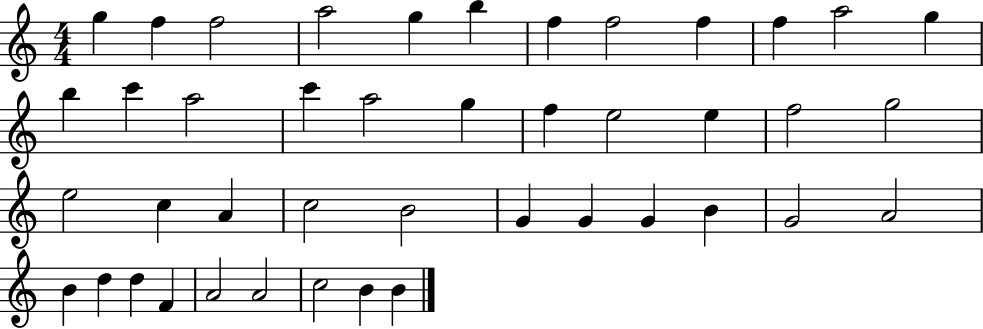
{
  \clef treble
  \numericTimeSignature
  \time 4/4
  \key c \major
  g''4 f''4 f''2 | a''2 g''4 b''4 | f''4 f''2 f''4 | f''4 a''2 g''4 | \break b''4 c'''4 a''2 | c'''4 a''2 g''4 | f''4 e''2 e''4 | f''2 g''2 | \break e''2 c''4 a'4 | c''2 b'2 | g'4 g'4 g'4 b'4 | g'2 a'2 | \break b'4 d''4 d''4 f'4 | a'2 a'2 | c''2 b'4 b'4 | \bar "|."
}